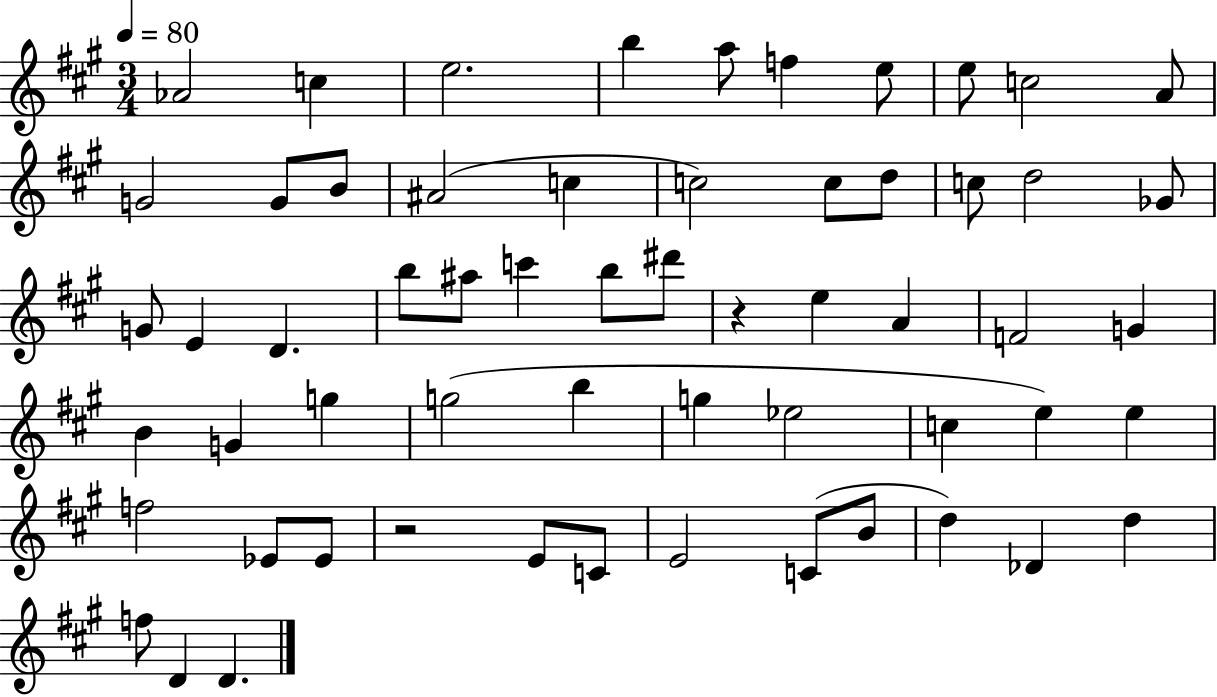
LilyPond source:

{
  \clef treble
  \numericTimeSignature
  \time 3/4
  \key a \major
  \tempo 4 = 80
  aes'2 c''4 | e''2. | b''4 a''8 f''4 e''8 | e''8 c''2 a'8 | \break g'2 g'8 b'8 | ais'2( c''4 | c''2) c''8 d''8 | c''8 d''2 ges'8 | \break g'8 e'4 d'4. | b''8 ais''8 c'''4 b''8 dis'''8 | r4 e''4 a'4 | f'2 g'4 | \break b'4 g'4 g''4 | g''2( b''4 | g''4 ees''2 | c''4 e''4) e''4 | \break f''2 ees'8 ees'8 | r2 e'8 c'8 | e'2 c'8( b'8 | d''4) des'4 d''4 | \break f''8 d'4 d'4. | \bar "|."
}